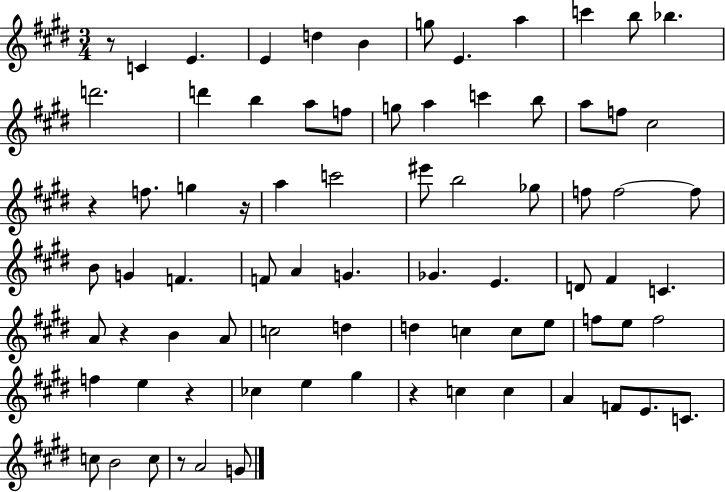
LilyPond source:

{
  \clef treble
  \numericTimeSignature
  \time 3/4
  \key e \major
  r8 c'4 e'4. | e'4 d''4 b'4 | g''8 e'4. a''4 | c'''4 b''8 bes''4. | \break d'''2. | d'''4 b''4 a''8 f''8 | g''8 a''4 c'''4 b''8 | a''8 f''8 cis''2 | \break r4 f''8. g''4 r16 | a''4 c'''2 | eis'''8 b''2 ges''8 | f''8 f''2~ f''8 | \break b'8 g'4 f'4. | f'8 a'4 g'4. | ges'4. e'4. | d'8 fis'4 c'4. | \break a'8 r4 b'4 a'8 | c''2 d''4 | d''4 c''4 c''8 e''8 | f''8 e''8 f''2 | \break f''4 e''4 r4 | ces''4 e''4 gis''4 | r4 c''4 c''4 | a'4 f'8 e'8. c'8. | \break c''8 b'2 c''8 | r8 a'2 g'8 | \bar "|."
}